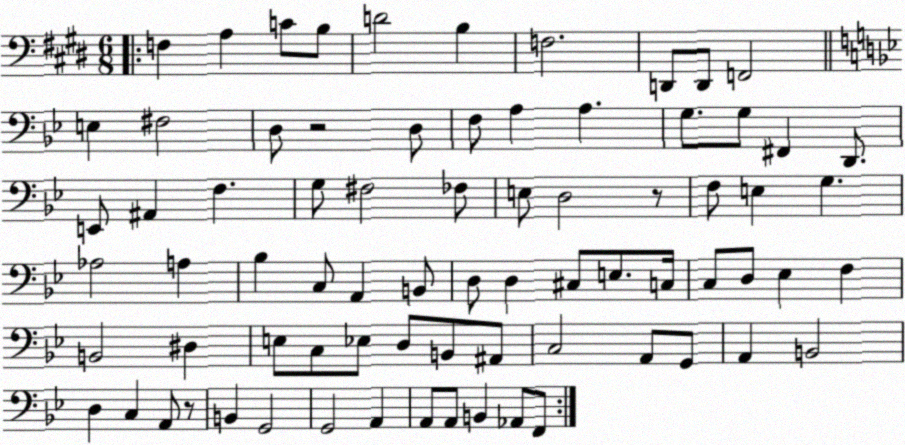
X:1
T:
M:6/8
L:1/8
K:E clef=bass
|: =F,2 A,2 =C B, | =D4 B,2 | =F,6 | =D,, =D,, =F,,4 ||
K:Gm clef=bass
=E,2 ^F,4 | D, z4 D, | F, A,2 A,3 | G,3/2 G, ^F,,2 D,,3/2 |
=E,, ^A,,2 F,3 | G, ^F,4 _F, | =E, D,4 z | F, =E,2 G,3 |
_A,4 =A,2 | B,2 C, A,,2 =B,, | D, D,2 ^C, =E,3/2 =C,/2 | C, D, E,2 F,2 |
=B,,4 ^D,2 | =E, C, _E, D, =B,, ^A,, | C,4 A,, G,, | A,,2 =B,,4 |
D,2 C,2 A,, z | =B,,2 G,,4 | G,,4 A,,2 | A,, A,, =B,,2 _A,, F,, :|